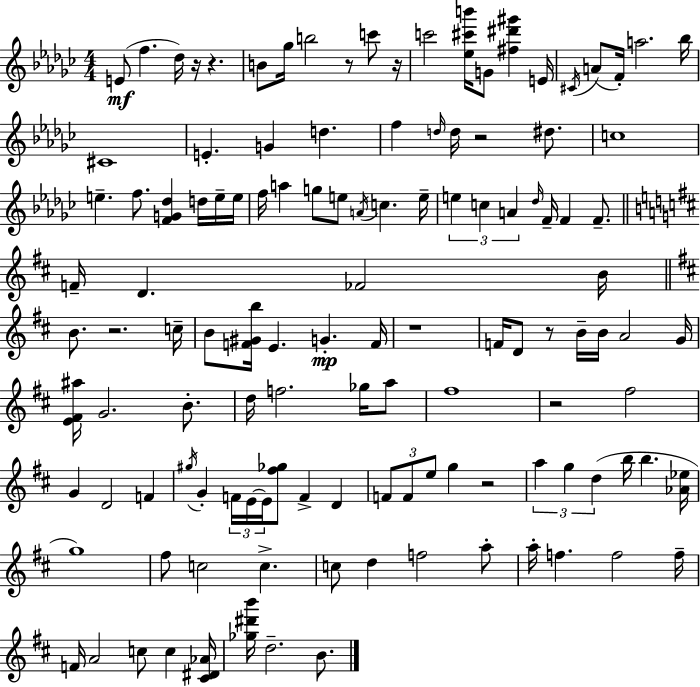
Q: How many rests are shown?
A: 10